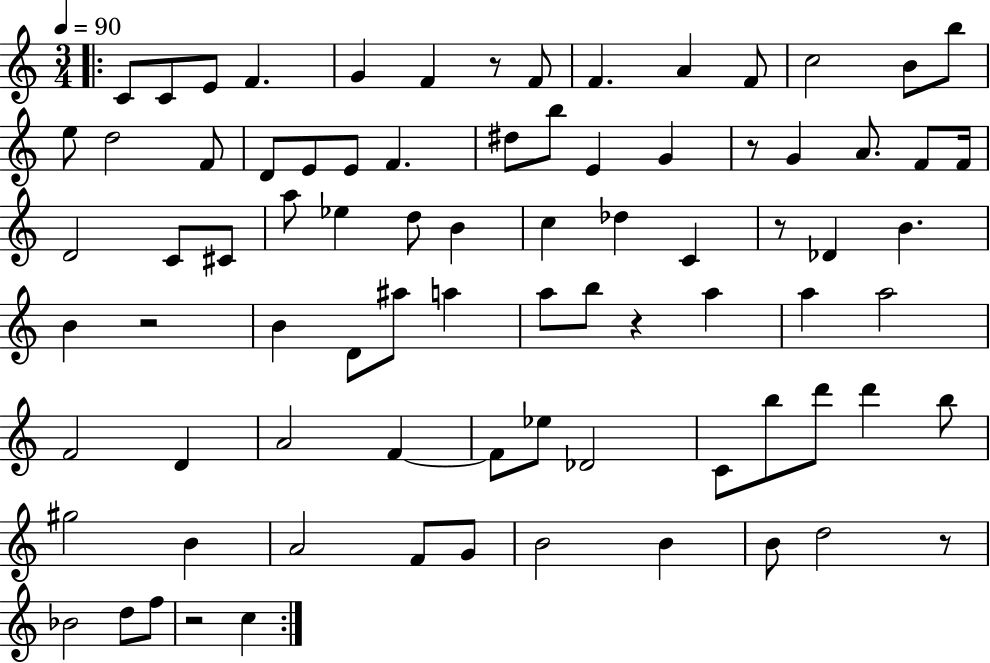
C4/e C4/e E4/e F4/q. G4/q F4/q R/e F4/e F4/q. A4/q F4/e C5/h B4/e B5/e E5/e D5/h F4/e D4/e E4/e E4/e F4/q. D#5/e B5/e E4/q G4/q R/e G4/q A4/e. F4/e F4/s D4/h C4/e C#4/e A5/e Eb5/q D5/e B4/q C5/q Db5/q C4/q R/e Db4/q B4/q. B4/q R/h B4/q D4/e A#5/e A5/q A5/e B5/e R/q A5/q A5/q A5/h F4/h D4/q A4/h F4/q F4/e Eb5/e Db4/h C4/e B5/e D6/e D6/q B5/e G#5/h B4/q A4/h F4/e G4/e B4/h B4/q B4/e D5/h R/e Bb4/h D5/e F5/e R/h C5/q